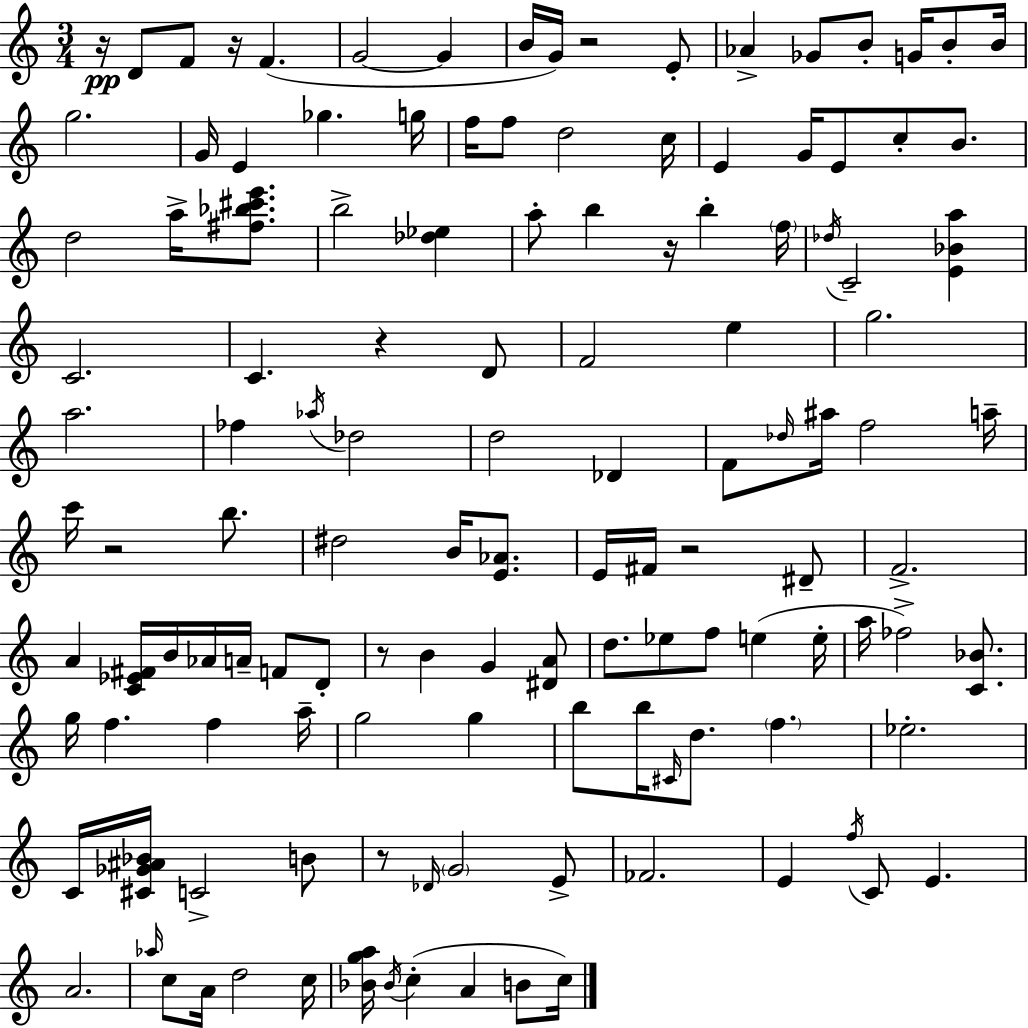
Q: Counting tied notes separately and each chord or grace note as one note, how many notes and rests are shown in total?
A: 129